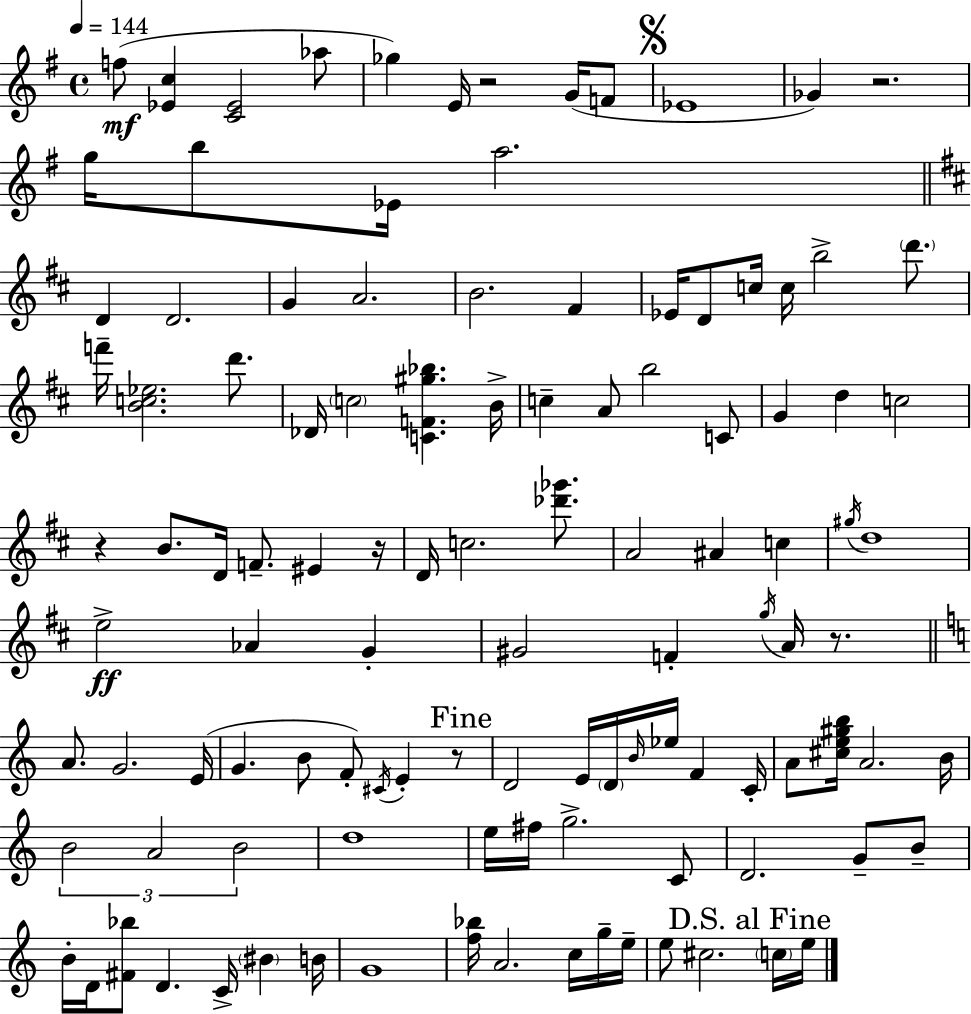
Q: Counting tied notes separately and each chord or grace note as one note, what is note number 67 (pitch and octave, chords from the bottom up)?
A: E4